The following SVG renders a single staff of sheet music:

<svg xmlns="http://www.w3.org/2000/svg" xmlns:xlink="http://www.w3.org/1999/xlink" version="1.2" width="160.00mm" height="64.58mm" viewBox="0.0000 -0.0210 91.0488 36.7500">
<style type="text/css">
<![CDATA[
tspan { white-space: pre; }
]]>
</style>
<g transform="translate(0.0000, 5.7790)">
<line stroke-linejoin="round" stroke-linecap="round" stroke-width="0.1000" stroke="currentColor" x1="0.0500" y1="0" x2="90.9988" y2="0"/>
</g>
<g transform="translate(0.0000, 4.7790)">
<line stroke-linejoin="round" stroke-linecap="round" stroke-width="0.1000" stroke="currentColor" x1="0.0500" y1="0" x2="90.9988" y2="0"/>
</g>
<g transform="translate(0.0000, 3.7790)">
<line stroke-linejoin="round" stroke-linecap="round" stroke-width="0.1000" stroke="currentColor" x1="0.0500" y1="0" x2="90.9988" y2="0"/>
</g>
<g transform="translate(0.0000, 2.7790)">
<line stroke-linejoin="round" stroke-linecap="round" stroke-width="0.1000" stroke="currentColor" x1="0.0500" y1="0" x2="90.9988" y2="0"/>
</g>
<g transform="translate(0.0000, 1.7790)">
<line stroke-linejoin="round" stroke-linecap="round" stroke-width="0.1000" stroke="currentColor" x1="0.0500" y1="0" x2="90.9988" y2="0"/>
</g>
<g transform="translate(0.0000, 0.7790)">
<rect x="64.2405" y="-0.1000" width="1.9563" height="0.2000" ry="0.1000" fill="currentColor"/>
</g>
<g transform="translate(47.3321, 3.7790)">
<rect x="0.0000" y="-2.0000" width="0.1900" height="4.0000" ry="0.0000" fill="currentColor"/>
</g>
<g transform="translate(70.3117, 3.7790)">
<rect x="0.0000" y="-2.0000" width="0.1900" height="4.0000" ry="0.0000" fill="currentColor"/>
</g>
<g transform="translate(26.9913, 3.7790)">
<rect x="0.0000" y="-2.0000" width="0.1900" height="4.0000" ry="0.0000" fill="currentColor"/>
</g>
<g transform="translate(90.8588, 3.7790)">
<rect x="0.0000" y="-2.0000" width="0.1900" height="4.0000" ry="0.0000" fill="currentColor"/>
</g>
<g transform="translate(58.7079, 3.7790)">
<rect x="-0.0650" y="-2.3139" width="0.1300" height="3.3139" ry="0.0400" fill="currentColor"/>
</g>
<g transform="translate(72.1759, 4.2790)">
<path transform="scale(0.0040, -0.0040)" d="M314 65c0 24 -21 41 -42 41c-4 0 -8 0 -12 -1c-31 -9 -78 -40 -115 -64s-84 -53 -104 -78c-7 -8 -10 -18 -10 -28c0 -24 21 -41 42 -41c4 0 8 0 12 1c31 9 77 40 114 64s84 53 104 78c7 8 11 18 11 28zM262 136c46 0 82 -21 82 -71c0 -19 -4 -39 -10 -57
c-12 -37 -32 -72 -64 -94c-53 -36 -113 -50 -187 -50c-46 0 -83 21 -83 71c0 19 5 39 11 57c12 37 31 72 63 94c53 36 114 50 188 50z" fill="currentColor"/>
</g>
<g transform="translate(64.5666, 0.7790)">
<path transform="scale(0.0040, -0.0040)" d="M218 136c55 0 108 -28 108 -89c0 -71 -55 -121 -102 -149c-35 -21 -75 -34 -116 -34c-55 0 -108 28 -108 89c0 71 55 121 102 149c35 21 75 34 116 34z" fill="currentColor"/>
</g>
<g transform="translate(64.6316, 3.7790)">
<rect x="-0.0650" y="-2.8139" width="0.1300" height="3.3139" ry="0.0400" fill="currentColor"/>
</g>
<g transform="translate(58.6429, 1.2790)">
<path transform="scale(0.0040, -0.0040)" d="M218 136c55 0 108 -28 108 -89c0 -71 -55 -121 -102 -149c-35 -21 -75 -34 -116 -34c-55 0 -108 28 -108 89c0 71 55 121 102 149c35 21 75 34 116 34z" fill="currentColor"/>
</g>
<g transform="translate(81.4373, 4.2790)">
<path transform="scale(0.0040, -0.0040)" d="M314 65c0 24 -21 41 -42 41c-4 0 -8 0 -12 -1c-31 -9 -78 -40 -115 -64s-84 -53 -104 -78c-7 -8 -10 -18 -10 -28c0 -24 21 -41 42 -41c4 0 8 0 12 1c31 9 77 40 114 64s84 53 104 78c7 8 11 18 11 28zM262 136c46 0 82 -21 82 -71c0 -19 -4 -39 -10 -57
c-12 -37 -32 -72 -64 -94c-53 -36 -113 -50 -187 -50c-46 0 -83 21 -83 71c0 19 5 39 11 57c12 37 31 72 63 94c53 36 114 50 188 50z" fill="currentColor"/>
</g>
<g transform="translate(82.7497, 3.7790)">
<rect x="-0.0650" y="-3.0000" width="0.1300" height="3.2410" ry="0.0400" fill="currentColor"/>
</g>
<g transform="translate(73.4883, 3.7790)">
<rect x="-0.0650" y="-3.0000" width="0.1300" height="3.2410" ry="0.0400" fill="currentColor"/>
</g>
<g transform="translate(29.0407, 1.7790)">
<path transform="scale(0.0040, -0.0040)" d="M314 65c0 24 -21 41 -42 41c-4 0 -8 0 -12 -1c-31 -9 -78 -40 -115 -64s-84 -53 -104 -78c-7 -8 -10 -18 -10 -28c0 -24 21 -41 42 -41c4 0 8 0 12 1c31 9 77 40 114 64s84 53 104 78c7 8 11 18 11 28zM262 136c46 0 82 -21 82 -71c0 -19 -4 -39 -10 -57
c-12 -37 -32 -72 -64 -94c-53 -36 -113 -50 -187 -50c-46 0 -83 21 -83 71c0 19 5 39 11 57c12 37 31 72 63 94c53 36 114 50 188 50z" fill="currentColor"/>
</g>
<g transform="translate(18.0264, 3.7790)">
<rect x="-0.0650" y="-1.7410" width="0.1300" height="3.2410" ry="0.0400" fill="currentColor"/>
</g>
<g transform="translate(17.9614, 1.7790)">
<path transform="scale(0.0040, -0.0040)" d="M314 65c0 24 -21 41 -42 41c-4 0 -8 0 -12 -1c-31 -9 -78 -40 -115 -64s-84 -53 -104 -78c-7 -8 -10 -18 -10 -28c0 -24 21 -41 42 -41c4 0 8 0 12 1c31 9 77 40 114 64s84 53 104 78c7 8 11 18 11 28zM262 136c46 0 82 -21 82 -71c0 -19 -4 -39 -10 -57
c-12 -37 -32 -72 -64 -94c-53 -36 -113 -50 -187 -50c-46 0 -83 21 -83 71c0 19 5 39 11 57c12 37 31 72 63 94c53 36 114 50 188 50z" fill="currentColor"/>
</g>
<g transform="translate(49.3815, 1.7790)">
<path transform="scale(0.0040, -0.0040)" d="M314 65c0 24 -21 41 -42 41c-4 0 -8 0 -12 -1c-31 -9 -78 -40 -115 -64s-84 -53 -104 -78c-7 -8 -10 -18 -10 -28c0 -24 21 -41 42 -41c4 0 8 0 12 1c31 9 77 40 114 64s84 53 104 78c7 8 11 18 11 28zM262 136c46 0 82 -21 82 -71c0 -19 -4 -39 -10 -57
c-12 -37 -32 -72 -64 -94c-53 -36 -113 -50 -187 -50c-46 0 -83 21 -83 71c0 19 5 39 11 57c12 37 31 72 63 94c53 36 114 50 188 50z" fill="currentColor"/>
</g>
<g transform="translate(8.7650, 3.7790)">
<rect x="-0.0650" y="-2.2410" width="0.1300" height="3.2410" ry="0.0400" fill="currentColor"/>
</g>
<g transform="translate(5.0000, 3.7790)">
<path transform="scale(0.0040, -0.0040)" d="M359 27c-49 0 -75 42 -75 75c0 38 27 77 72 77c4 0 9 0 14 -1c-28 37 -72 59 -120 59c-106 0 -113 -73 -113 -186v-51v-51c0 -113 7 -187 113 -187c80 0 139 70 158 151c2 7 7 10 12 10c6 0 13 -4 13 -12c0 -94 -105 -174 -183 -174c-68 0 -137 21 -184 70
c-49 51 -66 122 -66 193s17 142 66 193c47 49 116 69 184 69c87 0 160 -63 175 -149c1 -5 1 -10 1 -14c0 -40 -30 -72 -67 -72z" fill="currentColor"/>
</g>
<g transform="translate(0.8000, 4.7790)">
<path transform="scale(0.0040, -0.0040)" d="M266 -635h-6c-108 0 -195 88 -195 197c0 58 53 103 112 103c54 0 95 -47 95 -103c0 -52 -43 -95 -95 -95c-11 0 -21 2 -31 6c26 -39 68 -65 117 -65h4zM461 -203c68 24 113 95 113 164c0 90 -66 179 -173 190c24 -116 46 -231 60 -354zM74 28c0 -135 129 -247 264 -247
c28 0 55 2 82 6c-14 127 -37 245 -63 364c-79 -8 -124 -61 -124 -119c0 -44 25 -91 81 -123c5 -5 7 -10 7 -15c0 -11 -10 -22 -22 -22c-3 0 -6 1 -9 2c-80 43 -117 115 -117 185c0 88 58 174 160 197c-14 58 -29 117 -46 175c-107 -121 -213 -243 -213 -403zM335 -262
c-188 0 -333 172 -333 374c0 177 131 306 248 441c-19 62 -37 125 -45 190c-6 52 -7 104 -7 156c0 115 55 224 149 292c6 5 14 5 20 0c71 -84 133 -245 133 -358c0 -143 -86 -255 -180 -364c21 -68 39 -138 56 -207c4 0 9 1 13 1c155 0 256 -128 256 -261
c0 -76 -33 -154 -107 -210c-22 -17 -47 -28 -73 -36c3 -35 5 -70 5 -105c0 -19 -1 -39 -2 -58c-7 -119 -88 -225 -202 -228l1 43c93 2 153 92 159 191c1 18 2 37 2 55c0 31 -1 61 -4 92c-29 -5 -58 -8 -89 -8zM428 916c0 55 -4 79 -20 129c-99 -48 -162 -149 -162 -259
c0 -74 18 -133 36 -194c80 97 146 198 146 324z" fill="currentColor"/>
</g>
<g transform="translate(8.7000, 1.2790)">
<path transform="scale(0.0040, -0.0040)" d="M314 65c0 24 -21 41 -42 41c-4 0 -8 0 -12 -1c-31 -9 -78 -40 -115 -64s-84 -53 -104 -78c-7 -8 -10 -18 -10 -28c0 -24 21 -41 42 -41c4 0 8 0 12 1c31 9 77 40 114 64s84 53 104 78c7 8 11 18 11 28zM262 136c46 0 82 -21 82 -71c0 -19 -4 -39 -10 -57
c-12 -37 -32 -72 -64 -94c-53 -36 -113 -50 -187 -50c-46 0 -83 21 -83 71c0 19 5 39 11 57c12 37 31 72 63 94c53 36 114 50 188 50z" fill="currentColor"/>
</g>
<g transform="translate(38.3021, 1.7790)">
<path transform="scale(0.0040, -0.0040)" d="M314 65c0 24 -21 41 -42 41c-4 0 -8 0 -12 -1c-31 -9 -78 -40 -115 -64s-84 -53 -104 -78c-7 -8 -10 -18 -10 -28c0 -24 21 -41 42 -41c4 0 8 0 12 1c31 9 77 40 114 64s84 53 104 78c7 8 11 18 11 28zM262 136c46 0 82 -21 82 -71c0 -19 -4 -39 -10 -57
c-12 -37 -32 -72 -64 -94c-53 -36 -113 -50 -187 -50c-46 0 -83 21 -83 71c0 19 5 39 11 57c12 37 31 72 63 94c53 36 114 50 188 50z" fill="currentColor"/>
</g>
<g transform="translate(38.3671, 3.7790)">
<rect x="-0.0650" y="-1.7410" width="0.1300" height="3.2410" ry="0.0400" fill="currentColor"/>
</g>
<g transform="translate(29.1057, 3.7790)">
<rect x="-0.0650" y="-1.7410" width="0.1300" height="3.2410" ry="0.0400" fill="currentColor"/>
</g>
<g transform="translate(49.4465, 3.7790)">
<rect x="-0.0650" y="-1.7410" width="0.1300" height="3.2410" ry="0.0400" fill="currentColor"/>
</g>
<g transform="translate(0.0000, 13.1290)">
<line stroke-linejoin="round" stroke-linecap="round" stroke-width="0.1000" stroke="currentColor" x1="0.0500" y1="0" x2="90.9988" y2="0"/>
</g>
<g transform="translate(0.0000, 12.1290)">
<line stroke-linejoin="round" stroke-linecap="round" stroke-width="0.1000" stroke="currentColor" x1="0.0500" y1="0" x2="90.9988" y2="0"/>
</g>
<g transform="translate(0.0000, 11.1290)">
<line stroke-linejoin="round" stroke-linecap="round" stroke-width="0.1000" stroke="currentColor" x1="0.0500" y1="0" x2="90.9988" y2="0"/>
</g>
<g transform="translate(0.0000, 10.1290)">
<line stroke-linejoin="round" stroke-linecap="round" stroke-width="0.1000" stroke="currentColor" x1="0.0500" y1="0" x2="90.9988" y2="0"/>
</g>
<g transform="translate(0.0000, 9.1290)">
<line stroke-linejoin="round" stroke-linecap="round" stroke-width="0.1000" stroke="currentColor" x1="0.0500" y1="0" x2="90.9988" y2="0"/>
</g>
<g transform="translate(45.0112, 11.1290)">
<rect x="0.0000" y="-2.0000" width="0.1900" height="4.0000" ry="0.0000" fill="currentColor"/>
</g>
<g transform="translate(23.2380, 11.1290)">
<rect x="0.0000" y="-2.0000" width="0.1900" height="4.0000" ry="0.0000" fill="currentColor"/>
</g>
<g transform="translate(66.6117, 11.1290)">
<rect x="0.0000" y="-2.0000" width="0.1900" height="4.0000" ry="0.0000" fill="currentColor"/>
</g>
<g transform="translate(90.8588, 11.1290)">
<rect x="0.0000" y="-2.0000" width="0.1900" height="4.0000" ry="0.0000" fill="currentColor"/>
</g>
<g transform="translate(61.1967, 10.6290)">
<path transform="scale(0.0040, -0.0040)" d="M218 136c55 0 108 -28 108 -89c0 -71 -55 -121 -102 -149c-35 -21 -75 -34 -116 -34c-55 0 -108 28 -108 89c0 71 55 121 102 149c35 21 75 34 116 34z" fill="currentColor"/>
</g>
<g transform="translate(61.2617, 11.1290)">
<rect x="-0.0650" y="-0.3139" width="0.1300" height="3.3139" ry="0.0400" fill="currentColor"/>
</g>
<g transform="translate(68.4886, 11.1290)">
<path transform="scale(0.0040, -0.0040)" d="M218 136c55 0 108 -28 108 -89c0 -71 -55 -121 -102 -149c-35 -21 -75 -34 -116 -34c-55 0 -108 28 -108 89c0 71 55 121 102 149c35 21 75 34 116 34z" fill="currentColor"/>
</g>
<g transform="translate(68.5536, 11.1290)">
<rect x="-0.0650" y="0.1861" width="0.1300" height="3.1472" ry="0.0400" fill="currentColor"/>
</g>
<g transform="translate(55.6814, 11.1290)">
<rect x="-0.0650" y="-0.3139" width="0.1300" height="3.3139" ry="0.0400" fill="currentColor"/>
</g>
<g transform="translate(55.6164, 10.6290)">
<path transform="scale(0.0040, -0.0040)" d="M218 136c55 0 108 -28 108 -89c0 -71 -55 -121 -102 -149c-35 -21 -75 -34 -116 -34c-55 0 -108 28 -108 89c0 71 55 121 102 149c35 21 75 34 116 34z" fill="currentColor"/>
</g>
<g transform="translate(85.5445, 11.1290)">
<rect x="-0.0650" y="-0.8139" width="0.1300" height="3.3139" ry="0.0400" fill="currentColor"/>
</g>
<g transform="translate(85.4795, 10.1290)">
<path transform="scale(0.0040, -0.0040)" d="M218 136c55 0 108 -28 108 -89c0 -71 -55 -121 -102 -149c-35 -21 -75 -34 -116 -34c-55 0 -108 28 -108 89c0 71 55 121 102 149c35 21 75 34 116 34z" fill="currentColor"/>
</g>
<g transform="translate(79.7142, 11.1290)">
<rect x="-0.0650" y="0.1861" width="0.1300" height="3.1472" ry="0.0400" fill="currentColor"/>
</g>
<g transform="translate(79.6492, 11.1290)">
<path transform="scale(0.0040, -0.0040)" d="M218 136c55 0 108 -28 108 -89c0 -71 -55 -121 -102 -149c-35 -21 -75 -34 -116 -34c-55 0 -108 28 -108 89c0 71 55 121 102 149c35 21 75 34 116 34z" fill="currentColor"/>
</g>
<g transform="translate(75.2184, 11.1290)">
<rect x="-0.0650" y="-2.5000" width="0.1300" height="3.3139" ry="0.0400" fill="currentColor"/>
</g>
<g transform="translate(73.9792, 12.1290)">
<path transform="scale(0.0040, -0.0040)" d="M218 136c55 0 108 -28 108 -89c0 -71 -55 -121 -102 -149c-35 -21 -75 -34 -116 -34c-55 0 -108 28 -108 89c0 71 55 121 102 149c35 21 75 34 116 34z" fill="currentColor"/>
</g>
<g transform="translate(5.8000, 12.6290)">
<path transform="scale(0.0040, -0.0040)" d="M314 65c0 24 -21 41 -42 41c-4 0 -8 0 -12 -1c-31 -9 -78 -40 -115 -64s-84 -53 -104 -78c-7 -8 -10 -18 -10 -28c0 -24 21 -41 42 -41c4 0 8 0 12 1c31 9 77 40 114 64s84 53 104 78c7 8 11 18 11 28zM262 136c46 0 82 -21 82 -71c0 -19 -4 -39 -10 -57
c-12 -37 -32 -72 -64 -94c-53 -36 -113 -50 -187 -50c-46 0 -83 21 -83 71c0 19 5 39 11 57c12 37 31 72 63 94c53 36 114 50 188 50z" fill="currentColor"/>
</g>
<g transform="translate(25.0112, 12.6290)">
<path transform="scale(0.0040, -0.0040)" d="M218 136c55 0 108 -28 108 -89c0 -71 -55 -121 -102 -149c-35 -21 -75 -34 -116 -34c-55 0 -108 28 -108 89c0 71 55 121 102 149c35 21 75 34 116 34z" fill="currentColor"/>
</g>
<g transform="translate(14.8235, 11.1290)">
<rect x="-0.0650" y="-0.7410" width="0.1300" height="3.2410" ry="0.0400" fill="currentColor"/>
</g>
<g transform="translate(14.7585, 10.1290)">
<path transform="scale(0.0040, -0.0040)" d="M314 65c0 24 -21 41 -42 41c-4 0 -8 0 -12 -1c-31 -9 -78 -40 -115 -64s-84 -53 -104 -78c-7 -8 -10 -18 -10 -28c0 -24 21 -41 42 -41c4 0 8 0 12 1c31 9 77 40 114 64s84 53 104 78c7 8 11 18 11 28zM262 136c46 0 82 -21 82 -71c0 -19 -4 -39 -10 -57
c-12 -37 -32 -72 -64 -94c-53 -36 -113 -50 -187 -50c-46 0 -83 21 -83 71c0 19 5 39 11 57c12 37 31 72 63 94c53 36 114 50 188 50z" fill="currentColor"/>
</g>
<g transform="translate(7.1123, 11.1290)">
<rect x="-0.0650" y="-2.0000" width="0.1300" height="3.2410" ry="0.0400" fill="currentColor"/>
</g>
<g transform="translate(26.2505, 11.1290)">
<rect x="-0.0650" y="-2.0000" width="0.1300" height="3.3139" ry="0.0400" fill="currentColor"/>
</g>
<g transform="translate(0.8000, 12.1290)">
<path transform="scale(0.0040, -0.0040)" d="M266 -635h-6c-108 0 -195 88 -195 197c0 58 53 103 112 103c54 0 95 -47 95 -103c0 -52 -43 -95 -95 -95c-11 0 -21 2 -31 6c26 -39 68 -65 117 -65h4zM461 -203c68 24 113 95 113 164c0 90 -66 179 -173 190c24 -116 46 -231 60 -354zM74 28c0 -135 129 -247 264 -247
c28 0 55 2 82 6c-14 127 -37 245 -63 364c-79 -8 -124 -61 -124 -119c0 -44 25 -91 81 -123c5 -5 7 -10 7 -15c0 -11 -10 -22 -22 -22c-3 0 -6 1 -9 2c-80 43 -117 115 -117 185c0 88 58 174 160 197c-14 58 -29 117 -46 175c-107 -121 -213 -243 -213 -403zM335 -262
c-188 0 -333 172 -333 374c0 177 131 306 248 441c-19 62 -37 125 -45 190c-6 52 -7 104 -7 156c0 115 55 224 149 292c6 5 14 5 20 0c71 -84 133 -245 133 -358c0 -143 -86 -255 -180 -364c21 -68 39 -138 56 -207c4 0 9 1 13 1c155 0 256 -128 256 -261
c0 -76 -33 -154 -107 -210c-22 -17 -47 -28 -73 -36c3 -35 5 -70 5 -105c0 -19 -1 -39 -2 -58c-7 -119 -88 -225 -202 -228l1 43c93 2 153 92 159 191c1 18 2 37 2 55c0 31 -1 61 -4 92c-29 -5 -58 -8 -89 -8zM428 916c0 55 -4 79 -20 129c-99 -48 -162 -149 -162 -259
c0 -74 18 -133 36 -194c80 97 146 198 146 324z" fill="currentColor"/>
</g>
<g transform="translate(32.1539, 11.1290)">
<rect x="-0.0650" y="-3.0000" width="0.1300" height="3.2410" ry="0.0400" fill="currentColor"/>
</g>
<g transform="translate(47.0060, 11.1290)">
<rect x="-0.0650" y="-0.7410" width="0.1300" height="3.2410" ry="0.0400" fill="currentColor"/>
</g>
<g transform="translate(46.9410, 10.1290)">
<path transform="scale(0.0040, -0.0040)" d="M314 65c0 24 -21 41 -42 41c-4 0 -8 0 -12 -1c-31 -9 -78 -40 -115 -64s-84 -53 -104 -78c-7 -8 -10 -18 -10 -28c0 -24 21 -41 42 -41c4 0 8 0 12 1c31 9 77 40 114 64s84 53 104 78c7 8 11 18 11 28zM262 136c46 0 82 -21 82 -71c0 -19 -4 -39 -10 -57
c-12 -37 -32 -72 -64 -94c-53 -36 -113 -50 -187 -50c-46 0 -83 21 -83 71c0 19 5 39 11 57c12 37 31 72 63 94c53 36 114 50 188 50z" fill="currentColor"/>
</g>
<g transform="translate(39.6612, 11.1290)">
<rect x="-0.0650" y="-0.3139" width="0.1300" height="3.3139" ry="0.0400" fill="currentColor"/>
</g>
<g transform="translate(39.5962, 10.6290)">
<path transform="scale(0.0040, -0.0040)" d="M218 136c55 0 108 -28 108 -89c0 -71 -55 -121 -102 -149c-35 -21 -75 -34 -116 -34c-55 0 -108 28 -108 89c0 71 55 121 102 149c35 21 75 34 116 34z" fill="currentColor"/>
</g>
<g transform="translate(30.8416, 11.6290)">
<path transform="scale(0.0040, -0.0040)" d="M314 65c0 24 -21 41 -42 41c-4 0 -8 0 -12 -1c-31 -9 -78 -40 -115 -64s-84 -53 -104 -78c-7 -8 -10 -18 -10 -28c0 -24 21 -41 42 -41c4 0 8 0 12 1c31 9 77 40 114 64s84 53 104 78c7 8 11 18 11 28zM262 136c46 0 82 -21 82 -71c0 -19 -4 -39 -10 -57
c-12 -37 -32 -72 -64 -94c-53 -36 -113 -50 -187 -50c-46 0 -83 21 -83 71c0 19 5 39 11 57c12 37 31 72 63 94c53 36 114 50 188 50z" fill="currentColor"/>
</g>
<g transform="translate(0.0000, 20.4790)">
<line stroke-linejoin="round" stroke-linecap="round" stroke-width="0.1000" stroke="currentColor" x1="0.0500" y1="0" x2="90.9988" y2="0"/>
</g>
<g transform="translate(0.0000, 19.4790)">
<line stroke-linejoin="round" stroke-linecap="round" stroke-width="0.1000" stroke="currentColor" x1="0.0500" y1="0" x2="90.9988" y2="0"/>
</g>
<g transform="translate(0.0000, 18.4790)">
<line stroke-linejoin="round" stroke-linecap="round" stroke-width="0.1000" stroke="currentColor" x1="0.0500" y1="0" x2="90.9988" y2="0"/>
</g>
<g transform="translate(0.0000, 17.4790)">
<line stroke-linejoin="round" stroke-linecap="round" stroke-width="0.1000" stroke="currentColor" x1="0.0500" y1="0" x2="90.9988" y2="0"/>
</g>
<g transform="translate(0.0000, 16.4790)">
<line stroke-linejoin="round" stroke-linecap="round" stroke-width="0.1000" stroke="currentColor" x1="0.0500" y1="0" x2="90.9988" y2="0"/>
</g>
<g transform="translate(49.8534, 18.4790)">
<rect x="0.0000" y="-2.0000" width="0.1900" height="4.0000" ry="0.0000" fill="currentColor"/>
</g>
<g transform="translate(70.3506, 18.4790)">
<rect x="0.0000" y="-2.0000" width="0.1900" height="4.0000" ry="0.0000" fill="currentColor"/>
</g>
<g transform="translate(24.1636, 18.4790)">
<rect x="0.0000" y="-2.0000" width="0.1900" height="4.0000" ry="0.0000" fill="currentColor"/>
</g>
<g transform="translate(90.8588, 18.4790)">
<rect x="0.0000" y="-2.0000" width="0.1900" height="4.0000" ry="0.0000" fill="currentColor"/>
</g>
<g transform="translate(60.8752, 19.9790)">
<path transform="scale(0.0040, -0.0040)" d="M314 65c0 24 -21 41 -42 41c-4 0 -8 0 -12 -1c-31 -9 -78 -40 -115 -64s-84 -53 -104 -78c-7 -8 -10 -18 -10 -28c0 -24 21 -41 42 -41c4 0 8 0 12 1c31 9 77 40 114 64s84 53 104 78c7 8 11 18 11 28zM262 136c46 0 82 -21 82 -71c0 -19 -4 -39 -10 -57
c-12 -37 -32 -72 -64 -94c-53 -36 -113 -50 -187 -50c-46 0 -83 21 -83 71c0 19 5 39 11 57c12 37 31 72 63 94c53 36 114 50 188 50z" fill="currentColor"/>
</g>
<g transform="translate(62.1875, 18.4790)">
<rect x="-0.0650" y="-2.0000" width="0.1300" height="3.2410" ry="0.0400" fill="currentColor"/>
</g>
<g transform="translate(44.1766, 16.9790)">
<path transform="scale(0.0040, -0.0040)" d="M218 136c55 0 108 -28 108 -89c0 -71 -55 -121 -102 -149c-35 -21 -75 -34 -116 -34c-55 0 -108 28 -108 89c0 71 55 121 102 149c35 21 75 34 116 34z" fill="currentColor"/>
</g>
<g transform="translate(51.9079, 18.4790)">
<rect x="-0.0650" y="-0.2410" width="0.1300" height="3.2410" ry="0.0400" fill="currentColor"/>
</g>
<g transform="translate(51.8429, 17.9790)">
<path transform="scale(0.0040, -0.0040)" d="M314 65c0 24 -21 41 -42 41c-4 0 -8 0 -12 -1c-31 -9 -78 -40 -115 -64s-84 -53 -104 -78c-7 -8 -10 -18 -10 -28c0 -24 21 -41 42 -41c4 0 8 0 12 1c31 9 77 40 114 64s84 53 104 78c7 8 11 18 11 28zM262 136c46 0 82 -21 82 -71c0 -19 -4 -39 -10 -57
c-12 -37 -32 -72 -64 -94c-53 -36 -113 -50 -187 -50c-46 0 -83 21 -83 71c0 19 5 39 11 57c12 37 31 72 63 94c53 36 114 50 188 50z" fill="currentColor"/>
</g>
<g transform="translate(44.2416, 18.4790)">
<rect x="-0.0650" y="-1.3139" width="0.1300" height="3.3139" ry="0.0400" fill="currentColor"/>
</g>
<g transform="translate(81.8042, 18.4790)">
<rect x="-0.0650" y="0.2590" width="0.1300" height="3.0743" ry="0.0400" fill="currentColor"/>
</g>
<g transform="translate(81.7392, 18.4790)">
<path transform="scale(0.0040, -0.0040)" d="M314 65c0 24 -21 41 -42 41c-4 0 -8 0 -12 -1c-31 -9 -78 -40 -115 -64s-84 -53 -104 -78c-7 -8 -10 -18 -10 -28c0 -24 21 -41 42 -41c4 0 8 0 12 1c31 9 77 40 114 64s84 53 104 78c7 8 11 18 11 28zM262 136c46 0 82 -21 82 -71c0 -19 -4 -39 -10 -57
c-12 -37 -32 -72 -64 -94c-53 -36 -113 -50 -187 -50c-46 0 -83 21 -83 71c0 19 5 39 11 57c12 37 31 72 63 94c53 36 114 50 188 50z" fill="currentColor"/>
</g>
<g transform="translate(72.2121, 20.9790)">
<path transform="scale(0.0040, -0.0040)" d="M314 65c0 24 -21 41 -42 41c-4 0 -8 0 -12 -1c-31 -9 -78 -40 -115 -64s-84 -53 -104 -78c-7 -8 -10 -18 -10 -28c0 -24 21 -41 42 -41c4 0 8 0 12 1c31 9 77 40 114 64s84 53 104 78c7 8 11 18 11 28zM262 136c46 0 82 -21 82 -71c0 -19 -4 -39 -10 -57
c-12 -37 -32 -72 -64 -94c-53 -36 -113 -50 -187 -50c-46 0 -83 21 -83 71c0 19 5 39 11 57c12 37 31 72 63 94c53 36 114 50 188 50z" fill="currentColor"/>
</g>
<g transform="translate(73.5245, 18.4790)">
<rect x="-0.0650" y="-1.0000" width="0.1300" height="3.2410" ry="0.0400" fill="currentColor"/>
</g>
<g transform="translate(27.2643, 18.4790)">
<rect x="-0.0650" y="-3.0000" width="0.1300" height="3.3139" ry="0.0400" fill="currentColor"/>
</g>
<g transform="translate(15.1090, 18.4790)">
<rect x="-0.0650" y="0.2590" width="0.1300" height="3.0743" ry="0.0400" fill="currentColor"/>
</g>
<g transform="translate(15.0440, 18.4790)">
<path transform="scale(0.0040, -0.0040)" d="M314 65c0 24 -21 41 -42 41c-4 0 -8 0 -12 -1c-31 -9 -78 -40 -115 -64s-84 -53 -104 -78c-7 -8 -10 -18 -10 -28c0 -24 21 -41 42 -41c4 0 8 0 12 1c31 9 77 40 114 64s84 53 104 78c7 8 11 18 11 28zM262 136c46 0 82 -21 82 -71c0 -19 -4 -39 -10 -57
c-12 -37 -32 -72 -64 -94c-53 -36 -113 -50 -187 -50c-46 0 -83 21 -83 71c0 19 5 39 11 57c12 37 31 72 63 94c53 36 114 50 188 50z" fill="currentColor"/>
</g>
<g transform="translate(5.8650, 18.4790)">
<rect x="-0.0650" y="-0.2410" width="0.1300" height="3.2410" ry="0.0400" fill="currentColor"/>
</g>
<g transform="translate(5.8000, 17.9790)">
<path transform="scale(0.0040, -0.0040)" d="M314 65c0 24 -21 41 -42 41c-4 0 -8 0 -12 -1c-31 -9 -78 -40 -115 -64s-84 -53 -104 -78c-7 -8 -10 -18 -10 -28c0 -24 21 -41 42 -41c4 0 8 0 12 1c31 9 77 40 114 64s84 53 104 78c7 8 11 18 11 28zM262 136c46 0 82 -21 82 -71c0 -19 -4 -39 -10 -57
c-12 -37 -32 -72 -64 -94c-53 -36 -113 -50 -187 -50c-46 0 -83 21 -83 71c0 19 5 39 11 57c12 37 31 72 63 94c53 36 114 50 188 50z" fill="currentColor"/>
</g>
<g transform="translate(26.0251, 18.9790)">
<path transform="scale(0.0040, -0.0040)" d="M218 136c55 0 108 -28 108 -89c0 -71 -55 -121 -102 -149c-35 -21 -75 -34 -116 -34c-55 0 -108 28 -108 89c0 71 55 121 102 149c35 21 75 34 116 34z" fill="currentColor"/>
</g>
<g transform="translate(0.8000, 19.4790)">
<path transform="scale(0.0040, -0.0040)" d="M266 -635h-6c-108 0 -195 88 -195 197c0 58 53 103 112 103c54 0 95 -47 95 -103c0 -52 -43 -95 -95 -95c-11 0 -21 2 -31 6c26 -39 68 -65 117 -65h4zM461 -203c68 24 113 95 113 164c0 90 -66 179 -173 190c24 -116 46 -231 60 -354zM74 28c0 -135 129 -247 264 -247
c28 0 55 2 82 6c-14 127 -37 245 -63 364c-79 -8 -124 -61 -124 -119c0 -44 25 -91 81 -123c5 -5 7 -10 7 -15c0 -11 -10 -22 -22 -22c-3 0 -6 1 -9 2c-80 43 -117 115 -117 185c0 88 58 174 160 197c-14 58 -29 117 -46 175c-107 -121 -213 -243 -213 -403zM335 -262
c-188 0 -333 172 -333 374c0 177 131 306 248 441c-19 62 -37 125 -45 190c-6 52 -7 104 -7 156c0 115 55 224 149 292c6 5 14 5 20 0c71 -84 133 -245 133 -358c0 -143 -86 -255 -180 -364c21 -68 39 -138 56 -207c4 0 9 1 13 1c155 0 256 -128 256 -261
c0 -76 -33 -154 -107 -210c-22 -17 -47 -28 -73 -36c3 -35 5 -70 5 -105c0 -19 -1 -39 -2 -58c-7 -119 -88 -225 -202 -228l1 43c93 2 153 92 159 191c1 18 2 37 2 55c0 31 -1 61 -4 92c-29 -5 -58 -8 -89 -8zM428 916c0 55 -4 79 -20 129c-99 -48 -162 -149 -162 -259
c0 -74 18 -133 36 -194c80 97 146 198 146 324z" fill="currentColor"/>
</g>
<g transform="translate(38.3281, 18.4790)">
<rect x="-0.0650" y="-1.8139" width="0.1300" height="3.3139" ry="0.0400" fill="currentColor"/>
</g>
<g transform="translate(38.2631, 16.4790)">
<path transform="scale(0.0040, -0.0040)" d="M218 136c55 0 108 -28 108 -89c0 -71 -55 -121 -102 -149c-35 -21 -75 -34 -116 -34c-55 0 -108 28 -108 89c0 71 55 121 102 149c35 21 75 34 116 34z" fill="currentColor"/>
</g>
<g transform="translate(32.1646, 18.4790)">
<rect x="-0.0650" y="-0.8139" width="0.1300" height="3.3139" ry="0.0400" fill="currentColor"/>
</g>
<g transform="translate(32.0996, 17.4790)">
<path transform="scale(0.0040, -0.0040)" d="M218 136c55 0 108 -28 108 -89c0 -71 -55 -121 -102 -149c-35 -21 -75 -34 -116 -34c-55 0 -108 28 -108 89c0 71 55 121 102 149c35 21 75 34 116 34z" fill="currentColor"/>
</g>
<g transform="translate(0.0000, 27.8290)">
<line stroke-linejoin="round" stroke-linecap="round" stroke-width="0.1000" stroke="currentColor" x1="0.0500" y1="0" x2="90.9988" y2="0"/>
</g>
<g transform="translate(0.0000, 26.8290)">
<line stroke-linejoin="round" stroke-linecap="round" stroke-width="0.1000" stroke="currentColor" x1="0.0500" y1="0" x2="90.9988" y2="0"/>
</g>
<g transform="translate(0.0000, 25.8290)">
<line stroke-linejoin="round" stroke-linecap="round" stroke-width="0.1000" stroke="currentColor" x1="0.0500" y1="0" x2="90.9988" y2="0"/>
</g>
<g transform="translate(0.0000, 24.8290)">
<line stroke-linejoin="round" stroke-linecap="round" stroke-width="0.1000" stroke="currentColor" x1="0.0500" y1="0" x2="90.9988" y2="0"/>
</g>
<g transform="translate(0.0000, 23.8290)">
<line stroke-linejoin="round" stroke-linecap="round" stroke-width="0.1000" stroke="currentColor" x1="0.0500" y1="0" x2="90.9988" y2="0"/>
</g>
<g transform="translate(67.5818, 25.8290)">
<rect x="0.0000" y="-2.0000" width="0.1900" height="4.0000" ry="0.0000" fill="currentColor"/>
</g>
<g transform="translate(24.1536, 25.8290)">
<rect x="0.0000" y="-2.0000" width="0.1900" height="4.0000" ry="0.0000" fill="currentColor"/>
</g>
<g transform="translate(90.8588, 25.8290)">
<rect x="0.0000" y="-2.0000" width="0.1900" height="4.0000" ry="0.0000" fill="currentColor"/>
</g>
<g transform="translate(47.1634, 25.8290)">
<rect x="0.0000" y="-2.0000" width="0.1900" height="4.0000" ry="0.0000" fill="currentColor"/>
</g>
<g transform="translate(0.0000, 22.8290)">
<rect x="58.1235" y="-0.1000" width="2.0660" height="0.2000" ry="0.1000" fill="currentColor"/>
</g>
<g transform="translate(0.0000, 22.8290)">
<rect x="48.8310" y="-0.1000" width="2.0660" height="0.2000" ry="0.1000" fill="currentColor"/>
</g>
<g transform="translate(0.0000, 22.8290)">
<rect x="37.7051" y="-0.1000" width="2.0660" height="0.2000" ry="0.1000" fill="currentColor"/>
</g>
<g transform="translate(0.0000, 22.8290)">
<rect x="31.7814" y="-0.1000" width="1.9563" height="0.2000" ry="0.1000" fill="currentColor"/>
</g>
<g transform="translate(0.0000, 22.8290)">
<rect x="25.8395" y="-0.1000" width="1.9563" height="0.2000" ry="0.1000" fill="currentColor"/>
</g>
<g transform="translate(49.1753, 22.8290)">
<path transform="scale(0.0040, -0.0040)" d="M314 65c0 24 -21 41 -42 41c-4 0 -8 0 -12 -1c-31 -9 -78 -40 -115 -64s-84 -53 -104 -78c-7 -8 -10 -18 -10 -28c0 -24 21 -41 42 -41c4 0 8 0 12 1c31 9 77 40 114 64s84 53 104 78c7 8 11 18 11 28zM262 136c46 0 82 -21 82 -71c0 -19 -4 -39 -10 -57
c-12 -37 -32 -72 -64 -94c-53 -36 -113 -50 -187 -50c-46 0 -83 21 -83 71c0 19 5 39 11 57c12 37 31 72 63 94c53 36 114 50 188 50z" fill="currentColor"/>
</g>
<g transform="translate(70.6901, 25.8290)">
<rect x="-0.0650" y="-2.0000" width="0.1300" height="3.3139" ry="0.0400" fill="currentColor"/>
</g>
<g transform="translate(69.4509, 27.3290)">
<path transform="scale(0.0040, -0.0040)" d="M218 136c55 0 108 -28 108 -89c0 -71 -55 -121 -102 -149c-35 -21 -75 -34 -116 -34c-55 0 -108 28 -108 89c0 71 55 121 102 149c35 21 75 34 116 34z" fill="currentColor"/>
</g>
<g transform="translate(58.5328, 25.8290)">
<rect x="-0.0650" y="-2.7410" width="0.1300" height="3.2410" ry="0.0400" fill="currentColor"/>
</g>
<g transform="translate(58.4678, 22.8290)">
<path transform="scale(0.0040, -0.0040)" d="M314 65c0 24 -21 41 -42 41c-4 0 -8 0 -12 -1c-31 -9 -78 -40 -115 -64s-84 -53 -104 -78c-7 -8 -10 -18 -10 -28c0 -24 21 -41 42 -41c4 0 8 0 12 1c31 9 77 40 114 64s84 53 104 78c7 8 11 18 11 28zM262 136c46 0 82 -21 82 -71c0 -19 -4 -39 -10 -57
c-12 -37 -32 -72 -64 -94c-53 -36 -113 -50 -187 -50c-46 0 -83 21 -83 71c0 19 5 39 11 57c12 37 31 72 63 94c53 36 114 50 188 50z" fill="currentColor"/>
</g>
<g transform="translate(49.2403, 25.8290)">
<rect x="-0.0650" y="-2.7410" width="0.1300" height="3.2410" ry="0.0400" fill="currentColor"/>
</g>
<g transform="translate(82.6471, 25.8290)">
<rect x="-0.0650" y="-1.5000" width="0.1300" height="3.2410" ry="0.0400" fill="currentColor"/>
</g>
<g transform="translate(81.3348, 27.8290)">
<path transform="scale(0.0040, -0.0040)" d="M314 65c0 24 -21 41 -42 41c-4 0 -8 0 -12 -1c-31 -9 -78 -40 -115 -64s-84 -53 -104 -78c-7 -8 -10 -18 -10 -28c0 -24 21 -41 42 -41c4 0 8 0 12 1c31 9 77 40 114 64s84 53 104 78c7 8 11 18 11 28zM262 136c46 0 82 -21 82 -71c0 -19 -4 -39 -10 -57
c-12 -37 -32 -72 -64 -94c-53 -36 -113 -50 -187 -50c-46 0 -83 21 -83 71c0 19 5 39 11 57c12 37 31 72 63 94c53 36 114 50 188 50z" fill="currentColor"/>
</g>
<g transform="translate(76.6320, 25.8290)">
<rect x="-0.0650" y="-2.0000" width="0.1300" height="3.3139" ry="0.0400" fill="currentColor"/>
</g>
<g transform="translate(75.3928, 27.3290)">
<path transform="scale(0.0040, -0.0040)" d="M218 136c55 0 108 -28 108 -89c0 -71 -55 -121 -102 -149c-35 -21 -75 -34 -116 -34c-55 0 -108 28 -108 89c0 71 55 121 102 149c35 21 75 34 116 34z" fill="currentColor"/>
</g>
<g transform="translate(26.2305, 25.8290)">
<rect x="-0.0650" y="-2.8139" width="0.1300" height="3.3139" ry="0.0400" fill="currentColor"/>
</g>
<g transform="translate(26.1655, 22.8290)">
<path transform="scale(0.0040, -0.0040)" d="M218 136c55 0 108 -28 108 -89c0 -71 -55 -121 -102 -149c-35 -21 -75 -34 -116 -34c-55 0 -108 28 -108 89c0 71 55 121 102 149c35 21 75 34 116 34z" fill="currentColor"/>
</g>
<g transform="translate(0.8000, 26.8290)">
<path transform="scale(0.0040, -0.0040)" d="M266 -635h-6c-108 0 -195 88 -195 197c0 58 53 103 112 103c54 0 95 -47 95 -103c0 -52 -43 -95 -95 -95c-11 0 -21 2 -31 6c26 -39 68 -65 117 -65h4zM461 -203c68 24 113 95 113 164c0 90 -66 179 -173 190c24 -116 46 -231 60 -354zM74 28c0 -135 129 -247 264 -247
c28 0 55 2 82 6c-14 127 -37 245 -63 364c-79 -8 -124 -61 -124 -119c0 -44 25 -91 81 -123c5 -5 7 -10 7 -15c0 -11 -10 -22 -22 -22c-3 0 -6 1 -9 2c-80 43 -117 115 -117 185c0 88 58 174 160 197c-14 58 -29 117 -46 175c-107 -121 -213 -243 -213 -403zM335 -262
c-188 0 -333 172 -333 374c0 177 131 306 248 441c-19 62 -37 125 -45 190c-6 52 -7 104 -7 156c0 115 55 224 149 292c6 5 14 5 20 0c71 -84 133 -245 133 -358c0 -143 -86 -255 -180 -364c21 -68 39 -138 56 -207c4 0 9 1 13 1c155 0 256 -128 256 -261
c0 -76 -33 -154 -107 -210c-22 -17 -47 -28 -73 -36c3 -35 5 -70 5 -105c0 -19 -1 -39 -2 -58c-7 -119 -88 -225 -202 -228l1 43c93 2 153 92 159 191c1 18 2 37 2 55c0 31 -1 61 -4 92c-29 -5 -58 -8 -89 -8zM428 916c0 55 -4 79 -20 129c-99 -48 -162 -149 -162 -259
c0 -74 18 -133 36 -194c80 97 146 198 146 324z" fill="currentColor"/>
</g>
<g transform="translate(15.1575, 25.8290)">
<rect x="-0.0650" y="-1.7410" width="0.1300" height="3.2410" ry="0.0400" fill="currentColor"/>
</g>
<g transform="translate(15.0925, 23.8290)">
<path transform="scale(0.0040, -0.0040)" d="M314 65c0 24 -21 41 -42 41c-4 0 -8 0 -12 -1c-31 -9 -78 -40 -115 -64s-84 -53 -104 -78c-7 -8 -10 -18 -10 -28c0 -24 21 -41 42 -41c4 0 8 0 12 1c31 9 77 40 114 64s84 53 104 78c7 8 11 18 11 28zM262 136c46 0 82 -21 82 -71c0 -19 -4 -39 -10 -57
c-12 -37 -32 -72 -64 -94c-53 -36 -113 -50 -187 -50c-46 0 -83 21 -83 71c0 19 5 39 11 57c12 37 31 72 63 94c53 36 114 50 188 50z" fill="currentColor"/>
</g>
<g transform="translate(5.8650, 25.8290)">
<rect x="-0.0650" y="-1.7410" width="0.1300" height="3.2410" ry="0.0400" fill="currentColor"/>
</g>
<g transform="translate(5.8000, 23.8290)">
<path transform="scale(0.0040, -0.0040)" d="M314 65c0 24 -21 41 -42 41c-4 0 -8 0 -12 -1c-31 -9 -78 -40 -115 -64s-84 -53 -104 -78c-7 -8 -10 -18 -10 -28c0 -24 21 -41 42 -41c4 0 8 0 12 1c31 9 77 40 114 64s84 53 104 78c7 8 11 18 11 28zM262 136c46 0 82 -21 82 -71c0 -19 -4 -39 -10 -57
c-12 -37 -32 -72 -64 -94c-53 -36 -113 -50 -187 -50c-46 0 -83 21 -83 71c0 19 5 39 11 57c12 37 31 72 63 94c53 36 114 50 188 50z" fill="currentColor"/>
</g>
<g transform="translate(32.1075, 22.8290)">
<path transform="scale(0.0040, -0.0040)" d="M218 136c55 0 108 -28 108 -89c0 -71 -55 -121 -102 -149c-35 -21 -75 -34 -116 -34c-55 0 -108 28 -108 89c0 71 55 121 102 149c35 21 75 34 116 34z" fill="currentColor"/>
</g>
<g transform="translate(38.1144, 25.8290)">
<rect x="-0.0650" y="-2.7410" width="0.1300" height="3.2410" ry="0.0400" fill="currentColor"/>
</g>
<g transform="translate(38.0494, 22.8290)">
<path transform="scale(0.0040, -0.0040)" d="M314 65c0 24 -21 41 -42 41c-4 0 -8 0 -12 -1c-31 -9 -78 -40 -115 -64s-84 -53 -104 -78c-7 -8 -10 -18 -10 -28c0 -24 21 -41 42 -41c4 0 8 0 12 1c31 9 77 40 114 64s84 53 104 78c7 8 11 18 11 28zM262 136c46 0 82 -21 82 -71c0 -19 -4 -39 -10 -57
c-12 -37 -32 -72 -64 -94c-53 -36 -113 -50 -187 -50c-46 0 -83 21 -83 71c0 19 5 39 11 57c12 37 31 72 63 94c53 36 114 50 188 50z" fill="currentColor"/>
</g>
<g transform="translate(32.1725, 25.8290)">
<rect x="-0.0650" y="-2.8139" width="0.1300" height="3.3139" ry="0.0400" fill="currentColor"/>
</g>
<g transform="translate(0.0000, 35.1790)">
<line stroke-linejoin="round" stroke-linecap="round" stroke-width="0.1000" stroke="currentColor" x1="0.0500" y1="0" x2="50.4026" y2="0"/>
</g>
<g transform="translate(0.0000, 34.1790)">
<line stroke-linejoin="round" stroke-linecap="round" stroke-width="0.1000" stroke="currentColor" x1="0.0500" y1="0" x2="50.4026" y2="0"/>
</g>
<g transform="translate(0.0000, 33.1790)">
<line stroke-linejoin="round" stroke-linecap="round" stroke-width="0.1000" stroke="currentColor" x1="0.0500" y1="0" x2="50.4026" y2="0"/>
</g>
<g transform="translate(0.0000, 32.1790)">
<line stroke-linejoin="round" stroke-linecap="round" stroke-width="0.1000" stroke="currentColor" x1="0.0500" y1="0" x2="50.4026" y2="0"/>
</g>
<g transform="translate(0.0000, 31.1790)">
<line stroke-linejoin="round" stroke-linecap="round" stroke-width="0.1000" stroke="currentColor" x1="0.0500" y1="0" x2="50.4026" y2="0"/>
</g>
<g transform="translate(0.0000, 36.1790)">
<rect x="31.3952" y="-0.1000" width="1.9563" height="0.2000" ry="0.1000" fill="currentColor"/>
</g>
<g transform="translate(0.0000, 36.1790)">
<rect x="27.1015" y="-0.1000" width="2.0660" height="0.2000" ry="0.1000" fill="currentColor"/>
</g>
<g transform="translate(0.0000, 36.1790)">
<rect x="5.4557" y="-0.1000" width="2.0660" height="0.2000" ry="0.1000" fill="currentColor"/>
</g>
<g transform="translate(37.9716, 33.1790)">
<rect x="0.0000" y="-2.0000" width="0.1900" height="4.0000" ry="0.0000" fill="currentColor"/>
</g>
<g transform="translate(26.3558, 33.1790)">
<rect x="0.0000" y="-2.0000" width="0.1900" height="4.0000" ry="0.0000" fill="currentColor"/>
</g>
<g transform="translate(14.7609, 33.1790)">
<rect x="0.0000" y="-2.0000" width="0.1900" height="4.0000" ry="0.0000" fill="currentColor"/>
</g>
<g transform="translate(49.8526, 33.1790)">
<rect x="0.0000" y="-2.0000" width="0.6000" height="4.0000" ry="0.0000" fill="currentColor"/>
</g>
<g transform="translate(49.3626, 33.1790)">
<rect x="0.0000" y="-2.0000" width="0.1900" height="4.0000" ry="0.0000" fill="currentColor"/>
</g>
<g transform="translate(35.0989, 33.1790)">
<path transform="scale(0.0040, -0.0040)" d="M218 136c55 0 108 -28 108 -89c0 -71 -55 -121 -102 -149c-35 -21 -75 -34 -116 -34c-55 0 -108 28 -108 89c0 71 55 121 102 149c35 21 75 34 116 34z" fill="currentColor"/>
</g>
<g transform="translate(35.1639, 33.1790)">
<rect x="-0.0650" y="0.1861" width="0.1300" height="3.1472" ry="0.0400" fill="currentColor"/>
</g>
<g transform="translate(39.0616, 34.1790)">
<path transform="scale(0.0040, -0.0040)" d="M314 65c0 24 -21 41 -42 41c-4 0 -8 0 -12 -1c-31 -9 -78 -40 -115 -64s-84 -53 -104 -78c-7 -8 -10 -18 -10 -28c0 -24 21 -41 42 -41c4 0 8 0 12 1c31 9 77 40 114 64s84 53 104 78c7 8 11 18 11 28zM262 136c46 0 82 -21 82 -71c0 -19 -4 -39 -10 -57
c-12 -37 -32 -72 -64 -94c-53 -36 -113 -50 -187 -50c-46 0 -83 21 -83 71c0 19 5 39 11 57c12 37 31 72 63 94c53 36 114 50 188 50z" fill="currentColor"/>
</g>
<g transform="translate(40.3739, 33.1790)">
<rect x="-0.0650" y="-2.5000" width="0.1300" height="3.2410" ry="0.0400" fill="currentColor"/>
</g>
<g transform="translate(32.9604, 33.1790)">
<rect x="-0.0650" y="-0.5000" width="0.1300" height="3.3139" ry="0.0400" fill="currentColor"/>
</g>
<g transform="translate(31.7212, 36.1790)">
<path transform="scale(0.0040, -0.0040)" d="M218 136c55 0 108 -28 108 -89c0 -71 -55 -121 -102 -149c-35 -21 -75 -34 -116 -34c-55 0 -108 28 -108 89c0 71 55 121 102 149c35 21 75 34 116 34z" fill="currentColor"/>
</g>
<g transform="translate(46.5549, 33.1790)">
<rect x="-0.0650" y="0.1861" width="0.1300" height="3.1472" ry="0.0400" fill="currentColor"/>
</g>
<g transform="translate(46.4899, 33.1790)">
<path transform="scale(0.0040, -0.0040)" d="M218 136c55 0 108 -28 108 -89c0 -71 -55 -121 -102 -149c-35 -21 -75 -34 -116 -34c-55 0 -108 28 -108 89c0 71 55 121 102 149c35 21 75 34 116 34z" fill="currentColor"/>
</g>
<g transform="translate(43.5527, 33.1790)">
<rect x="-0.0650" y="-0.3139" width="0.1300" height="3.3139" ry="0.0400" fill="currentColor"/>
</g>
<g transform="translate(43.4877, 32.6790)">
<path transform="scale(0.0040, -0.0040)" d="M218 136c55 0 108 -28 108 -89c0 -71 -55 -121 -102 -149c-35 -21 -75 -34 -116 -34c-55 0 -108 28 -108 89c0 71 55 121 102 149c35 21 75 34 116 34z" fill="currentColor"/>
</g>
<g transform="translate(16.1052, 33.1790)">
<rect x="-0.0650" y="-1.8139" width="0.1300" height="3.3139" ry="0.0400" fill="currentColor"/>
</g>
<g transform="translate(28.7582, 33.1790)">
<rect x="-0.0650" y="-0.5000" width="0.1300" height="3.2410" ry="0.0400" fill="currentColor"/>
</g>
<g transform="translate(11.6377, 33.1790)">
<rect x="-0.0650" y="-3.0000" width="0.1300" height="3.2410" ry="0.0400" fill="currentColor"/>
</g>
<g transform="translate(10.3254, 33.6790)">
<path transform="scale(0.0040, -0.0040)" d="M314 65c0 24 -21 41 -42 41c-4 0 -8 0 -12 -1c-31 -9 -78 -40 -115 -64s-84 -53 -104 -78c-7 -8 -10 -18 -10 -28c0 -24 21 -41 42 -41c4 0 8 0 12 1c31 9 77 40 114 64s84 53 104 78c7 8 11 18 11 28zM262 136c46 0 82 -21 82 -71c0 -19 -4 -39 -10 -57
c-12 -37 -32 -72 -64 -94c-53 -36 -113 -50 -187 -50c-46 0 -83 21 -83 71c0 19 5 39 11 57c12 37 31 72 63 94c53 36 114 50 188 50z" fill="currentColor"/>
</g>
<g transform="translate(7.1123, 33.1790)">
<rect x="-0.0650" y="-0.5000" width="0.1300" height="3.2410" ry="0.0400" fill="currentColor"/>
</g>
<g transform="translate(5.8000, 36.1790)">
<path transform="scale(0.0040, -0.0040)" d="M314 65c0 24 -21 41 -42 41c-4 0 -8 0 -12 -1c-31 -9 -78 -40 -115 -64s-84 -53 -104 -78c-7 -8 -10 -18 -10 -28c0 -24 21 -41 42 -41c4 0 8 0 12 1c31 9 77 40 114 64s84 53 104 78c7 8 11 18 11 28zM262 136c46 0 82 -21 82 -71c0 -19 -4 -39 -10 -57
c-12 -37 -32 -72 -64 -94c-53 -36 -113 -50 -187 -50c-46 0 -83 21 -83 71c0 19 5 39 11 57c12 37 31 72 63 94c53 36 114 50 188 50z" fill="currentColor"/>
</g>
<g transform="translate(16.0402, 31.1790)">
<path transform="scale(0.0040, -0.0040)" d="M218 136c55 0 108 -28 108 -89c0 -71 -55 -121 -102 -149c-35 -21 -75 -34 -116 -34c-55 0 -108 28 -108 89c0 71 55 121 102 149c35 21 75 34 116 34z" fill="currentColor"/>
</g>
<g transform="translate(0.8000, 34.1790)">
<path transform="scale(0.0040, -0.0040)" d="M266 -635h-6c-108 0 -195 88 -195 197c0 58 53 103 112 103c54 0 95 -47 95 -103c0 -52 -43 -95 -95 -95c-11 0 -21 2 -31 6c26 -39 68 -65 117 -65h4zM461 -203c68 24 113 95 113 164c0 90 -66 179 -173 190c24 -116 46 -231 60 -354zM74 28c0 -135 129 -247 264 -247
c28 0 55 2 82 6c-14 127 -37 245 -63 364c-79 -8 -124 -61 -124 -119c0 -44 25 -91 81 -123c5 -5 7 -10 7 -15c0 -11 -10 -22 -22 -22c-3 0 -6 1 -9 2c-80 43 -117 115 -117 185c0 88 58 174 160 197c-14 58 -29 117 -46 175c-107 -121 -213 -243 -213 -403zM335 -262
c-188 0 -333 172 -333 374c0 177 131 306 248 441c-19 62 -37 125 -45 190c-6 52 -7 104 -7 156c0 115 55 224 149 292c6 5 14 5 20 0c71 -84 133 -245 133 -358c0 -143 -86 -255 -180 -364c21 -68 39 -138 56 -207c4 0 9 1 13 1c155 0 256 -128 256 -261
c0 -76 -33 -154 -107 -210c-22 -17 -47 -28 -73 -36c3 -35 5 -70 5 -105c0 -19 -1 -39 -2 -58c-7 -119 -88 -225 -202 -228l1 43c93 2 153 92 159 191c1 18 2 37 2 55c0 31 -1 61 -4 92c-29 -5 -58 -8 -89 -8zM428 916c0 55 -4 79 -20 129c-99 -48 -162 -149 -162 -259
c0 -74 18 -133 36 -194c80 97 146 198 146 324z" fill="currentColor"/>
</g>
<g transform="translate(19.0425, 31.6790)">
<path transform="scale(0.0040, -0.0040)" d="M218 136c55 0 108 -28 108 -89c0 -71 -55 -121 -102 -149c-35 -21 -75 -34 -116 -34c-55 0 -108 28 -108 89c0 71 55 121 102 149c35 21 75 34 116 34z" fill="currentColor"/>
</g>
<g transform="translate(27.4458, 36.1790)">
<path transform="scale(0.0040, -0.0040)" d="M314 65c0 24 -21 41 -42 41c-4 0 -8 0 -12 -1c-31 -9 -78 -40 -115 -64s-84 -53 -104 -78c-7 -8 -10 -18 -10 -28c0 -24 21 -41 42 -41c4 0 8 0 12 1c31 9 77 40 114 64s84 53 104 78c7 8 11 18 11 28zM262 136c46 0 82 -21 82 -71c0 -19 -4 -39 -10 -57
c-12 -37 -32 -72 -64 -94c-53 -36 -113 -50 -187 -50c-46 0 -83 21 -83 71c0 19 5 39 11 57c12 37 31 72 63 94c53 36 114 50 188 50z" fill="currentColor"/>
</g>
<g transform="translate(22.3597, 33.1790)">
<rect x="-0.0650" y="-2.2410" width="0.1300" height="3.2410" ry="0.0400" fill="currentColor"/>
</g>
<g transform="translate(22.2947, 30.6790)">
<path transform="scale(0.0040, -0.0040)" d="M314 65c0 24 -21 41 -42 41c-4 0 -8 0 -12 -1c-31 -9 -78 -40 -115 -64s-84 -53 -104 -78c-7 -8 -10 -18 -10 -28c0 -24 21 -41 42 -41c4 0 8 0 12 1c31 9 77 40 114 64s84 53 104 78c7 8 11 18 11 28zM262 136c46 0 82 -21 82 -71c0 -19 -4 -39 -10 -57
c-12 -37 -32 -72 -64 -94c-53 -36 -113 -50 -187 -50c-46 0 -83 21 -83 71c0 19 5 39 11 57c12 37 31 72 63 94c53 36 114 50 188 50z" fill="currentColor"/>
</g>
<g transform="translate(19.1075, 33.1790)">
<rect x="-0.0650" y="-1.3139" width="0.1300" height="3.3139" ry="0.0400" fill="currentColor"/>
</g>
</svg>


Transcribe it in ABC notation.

X:1
T:
M:C
L:1/8
K:C
g4 f4 | f4 f4 | f4 g2 a2 | A4 A4 |
F4 d4 | F2 A4 c2 | d4 c2 c2 | B2 G2 B2 d2 |
c4 B4 | A2 d2 f2 e2 | c4 F4 | D4 B4 |
f4 f4 | a2 a2 a4 | a4 a4 | F2 F2 E4 |
C4 A4 | f2 e2 g4 | C4 C2 B2 | G4 c2 B2 |]